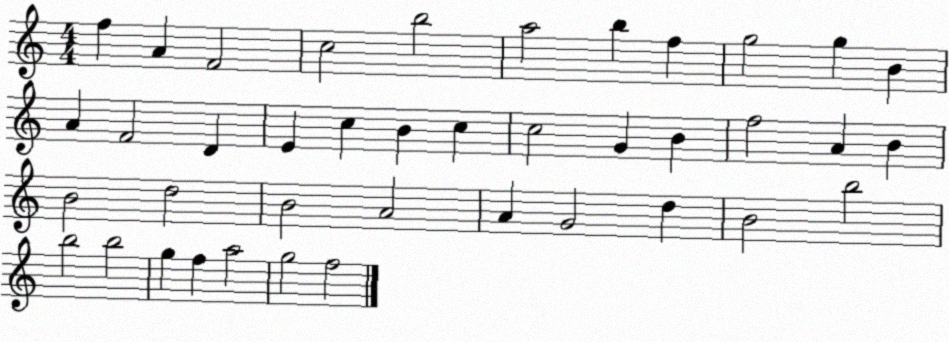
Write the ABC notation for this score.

X:1
T:
M:4/4
L:1/8
K:C
f2 A2 F4 | c4 b4 | a4 b2 f2 | g4 g2 B2 |
A2 F4 D2 | E2 c2 B2 c2 | c4 G2 B2 | f4 A2 B2 |
B4 d4 | B4 A4 | A2 G4 d2 | B4 b4 |
b4 b4 | g2 f2 a4 | g4 f4 |]